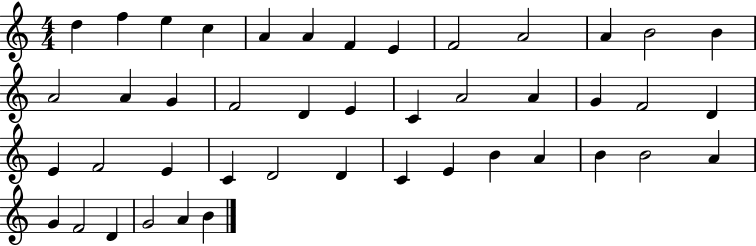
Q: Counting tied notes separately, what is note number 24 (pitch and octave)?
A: F4